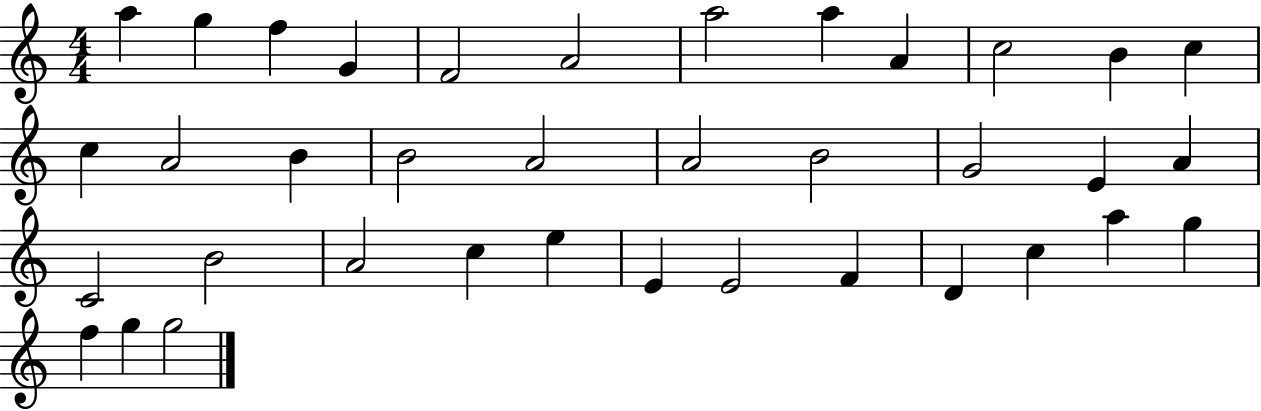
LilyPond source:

{
  \clef treble
  \numericTimeSignature
  \time 4/4
  \key c \major
  a''4 g''4 f''4 g'4 | f'2 a'2 | a''2 a''4 a'4 | c''2 b'4 c''4 | \break c''4 a'2 b'4 | b'2 a'2 | a'2 b'2 | g'2 e'4 a'4 | \break c'2 b'2 | a'2 c''4 e''4 | e'4 e'2 f'4 | d'4 c''4 a''4 g''4 | \break f''4 g''4 g''2 | \bar "|."
}